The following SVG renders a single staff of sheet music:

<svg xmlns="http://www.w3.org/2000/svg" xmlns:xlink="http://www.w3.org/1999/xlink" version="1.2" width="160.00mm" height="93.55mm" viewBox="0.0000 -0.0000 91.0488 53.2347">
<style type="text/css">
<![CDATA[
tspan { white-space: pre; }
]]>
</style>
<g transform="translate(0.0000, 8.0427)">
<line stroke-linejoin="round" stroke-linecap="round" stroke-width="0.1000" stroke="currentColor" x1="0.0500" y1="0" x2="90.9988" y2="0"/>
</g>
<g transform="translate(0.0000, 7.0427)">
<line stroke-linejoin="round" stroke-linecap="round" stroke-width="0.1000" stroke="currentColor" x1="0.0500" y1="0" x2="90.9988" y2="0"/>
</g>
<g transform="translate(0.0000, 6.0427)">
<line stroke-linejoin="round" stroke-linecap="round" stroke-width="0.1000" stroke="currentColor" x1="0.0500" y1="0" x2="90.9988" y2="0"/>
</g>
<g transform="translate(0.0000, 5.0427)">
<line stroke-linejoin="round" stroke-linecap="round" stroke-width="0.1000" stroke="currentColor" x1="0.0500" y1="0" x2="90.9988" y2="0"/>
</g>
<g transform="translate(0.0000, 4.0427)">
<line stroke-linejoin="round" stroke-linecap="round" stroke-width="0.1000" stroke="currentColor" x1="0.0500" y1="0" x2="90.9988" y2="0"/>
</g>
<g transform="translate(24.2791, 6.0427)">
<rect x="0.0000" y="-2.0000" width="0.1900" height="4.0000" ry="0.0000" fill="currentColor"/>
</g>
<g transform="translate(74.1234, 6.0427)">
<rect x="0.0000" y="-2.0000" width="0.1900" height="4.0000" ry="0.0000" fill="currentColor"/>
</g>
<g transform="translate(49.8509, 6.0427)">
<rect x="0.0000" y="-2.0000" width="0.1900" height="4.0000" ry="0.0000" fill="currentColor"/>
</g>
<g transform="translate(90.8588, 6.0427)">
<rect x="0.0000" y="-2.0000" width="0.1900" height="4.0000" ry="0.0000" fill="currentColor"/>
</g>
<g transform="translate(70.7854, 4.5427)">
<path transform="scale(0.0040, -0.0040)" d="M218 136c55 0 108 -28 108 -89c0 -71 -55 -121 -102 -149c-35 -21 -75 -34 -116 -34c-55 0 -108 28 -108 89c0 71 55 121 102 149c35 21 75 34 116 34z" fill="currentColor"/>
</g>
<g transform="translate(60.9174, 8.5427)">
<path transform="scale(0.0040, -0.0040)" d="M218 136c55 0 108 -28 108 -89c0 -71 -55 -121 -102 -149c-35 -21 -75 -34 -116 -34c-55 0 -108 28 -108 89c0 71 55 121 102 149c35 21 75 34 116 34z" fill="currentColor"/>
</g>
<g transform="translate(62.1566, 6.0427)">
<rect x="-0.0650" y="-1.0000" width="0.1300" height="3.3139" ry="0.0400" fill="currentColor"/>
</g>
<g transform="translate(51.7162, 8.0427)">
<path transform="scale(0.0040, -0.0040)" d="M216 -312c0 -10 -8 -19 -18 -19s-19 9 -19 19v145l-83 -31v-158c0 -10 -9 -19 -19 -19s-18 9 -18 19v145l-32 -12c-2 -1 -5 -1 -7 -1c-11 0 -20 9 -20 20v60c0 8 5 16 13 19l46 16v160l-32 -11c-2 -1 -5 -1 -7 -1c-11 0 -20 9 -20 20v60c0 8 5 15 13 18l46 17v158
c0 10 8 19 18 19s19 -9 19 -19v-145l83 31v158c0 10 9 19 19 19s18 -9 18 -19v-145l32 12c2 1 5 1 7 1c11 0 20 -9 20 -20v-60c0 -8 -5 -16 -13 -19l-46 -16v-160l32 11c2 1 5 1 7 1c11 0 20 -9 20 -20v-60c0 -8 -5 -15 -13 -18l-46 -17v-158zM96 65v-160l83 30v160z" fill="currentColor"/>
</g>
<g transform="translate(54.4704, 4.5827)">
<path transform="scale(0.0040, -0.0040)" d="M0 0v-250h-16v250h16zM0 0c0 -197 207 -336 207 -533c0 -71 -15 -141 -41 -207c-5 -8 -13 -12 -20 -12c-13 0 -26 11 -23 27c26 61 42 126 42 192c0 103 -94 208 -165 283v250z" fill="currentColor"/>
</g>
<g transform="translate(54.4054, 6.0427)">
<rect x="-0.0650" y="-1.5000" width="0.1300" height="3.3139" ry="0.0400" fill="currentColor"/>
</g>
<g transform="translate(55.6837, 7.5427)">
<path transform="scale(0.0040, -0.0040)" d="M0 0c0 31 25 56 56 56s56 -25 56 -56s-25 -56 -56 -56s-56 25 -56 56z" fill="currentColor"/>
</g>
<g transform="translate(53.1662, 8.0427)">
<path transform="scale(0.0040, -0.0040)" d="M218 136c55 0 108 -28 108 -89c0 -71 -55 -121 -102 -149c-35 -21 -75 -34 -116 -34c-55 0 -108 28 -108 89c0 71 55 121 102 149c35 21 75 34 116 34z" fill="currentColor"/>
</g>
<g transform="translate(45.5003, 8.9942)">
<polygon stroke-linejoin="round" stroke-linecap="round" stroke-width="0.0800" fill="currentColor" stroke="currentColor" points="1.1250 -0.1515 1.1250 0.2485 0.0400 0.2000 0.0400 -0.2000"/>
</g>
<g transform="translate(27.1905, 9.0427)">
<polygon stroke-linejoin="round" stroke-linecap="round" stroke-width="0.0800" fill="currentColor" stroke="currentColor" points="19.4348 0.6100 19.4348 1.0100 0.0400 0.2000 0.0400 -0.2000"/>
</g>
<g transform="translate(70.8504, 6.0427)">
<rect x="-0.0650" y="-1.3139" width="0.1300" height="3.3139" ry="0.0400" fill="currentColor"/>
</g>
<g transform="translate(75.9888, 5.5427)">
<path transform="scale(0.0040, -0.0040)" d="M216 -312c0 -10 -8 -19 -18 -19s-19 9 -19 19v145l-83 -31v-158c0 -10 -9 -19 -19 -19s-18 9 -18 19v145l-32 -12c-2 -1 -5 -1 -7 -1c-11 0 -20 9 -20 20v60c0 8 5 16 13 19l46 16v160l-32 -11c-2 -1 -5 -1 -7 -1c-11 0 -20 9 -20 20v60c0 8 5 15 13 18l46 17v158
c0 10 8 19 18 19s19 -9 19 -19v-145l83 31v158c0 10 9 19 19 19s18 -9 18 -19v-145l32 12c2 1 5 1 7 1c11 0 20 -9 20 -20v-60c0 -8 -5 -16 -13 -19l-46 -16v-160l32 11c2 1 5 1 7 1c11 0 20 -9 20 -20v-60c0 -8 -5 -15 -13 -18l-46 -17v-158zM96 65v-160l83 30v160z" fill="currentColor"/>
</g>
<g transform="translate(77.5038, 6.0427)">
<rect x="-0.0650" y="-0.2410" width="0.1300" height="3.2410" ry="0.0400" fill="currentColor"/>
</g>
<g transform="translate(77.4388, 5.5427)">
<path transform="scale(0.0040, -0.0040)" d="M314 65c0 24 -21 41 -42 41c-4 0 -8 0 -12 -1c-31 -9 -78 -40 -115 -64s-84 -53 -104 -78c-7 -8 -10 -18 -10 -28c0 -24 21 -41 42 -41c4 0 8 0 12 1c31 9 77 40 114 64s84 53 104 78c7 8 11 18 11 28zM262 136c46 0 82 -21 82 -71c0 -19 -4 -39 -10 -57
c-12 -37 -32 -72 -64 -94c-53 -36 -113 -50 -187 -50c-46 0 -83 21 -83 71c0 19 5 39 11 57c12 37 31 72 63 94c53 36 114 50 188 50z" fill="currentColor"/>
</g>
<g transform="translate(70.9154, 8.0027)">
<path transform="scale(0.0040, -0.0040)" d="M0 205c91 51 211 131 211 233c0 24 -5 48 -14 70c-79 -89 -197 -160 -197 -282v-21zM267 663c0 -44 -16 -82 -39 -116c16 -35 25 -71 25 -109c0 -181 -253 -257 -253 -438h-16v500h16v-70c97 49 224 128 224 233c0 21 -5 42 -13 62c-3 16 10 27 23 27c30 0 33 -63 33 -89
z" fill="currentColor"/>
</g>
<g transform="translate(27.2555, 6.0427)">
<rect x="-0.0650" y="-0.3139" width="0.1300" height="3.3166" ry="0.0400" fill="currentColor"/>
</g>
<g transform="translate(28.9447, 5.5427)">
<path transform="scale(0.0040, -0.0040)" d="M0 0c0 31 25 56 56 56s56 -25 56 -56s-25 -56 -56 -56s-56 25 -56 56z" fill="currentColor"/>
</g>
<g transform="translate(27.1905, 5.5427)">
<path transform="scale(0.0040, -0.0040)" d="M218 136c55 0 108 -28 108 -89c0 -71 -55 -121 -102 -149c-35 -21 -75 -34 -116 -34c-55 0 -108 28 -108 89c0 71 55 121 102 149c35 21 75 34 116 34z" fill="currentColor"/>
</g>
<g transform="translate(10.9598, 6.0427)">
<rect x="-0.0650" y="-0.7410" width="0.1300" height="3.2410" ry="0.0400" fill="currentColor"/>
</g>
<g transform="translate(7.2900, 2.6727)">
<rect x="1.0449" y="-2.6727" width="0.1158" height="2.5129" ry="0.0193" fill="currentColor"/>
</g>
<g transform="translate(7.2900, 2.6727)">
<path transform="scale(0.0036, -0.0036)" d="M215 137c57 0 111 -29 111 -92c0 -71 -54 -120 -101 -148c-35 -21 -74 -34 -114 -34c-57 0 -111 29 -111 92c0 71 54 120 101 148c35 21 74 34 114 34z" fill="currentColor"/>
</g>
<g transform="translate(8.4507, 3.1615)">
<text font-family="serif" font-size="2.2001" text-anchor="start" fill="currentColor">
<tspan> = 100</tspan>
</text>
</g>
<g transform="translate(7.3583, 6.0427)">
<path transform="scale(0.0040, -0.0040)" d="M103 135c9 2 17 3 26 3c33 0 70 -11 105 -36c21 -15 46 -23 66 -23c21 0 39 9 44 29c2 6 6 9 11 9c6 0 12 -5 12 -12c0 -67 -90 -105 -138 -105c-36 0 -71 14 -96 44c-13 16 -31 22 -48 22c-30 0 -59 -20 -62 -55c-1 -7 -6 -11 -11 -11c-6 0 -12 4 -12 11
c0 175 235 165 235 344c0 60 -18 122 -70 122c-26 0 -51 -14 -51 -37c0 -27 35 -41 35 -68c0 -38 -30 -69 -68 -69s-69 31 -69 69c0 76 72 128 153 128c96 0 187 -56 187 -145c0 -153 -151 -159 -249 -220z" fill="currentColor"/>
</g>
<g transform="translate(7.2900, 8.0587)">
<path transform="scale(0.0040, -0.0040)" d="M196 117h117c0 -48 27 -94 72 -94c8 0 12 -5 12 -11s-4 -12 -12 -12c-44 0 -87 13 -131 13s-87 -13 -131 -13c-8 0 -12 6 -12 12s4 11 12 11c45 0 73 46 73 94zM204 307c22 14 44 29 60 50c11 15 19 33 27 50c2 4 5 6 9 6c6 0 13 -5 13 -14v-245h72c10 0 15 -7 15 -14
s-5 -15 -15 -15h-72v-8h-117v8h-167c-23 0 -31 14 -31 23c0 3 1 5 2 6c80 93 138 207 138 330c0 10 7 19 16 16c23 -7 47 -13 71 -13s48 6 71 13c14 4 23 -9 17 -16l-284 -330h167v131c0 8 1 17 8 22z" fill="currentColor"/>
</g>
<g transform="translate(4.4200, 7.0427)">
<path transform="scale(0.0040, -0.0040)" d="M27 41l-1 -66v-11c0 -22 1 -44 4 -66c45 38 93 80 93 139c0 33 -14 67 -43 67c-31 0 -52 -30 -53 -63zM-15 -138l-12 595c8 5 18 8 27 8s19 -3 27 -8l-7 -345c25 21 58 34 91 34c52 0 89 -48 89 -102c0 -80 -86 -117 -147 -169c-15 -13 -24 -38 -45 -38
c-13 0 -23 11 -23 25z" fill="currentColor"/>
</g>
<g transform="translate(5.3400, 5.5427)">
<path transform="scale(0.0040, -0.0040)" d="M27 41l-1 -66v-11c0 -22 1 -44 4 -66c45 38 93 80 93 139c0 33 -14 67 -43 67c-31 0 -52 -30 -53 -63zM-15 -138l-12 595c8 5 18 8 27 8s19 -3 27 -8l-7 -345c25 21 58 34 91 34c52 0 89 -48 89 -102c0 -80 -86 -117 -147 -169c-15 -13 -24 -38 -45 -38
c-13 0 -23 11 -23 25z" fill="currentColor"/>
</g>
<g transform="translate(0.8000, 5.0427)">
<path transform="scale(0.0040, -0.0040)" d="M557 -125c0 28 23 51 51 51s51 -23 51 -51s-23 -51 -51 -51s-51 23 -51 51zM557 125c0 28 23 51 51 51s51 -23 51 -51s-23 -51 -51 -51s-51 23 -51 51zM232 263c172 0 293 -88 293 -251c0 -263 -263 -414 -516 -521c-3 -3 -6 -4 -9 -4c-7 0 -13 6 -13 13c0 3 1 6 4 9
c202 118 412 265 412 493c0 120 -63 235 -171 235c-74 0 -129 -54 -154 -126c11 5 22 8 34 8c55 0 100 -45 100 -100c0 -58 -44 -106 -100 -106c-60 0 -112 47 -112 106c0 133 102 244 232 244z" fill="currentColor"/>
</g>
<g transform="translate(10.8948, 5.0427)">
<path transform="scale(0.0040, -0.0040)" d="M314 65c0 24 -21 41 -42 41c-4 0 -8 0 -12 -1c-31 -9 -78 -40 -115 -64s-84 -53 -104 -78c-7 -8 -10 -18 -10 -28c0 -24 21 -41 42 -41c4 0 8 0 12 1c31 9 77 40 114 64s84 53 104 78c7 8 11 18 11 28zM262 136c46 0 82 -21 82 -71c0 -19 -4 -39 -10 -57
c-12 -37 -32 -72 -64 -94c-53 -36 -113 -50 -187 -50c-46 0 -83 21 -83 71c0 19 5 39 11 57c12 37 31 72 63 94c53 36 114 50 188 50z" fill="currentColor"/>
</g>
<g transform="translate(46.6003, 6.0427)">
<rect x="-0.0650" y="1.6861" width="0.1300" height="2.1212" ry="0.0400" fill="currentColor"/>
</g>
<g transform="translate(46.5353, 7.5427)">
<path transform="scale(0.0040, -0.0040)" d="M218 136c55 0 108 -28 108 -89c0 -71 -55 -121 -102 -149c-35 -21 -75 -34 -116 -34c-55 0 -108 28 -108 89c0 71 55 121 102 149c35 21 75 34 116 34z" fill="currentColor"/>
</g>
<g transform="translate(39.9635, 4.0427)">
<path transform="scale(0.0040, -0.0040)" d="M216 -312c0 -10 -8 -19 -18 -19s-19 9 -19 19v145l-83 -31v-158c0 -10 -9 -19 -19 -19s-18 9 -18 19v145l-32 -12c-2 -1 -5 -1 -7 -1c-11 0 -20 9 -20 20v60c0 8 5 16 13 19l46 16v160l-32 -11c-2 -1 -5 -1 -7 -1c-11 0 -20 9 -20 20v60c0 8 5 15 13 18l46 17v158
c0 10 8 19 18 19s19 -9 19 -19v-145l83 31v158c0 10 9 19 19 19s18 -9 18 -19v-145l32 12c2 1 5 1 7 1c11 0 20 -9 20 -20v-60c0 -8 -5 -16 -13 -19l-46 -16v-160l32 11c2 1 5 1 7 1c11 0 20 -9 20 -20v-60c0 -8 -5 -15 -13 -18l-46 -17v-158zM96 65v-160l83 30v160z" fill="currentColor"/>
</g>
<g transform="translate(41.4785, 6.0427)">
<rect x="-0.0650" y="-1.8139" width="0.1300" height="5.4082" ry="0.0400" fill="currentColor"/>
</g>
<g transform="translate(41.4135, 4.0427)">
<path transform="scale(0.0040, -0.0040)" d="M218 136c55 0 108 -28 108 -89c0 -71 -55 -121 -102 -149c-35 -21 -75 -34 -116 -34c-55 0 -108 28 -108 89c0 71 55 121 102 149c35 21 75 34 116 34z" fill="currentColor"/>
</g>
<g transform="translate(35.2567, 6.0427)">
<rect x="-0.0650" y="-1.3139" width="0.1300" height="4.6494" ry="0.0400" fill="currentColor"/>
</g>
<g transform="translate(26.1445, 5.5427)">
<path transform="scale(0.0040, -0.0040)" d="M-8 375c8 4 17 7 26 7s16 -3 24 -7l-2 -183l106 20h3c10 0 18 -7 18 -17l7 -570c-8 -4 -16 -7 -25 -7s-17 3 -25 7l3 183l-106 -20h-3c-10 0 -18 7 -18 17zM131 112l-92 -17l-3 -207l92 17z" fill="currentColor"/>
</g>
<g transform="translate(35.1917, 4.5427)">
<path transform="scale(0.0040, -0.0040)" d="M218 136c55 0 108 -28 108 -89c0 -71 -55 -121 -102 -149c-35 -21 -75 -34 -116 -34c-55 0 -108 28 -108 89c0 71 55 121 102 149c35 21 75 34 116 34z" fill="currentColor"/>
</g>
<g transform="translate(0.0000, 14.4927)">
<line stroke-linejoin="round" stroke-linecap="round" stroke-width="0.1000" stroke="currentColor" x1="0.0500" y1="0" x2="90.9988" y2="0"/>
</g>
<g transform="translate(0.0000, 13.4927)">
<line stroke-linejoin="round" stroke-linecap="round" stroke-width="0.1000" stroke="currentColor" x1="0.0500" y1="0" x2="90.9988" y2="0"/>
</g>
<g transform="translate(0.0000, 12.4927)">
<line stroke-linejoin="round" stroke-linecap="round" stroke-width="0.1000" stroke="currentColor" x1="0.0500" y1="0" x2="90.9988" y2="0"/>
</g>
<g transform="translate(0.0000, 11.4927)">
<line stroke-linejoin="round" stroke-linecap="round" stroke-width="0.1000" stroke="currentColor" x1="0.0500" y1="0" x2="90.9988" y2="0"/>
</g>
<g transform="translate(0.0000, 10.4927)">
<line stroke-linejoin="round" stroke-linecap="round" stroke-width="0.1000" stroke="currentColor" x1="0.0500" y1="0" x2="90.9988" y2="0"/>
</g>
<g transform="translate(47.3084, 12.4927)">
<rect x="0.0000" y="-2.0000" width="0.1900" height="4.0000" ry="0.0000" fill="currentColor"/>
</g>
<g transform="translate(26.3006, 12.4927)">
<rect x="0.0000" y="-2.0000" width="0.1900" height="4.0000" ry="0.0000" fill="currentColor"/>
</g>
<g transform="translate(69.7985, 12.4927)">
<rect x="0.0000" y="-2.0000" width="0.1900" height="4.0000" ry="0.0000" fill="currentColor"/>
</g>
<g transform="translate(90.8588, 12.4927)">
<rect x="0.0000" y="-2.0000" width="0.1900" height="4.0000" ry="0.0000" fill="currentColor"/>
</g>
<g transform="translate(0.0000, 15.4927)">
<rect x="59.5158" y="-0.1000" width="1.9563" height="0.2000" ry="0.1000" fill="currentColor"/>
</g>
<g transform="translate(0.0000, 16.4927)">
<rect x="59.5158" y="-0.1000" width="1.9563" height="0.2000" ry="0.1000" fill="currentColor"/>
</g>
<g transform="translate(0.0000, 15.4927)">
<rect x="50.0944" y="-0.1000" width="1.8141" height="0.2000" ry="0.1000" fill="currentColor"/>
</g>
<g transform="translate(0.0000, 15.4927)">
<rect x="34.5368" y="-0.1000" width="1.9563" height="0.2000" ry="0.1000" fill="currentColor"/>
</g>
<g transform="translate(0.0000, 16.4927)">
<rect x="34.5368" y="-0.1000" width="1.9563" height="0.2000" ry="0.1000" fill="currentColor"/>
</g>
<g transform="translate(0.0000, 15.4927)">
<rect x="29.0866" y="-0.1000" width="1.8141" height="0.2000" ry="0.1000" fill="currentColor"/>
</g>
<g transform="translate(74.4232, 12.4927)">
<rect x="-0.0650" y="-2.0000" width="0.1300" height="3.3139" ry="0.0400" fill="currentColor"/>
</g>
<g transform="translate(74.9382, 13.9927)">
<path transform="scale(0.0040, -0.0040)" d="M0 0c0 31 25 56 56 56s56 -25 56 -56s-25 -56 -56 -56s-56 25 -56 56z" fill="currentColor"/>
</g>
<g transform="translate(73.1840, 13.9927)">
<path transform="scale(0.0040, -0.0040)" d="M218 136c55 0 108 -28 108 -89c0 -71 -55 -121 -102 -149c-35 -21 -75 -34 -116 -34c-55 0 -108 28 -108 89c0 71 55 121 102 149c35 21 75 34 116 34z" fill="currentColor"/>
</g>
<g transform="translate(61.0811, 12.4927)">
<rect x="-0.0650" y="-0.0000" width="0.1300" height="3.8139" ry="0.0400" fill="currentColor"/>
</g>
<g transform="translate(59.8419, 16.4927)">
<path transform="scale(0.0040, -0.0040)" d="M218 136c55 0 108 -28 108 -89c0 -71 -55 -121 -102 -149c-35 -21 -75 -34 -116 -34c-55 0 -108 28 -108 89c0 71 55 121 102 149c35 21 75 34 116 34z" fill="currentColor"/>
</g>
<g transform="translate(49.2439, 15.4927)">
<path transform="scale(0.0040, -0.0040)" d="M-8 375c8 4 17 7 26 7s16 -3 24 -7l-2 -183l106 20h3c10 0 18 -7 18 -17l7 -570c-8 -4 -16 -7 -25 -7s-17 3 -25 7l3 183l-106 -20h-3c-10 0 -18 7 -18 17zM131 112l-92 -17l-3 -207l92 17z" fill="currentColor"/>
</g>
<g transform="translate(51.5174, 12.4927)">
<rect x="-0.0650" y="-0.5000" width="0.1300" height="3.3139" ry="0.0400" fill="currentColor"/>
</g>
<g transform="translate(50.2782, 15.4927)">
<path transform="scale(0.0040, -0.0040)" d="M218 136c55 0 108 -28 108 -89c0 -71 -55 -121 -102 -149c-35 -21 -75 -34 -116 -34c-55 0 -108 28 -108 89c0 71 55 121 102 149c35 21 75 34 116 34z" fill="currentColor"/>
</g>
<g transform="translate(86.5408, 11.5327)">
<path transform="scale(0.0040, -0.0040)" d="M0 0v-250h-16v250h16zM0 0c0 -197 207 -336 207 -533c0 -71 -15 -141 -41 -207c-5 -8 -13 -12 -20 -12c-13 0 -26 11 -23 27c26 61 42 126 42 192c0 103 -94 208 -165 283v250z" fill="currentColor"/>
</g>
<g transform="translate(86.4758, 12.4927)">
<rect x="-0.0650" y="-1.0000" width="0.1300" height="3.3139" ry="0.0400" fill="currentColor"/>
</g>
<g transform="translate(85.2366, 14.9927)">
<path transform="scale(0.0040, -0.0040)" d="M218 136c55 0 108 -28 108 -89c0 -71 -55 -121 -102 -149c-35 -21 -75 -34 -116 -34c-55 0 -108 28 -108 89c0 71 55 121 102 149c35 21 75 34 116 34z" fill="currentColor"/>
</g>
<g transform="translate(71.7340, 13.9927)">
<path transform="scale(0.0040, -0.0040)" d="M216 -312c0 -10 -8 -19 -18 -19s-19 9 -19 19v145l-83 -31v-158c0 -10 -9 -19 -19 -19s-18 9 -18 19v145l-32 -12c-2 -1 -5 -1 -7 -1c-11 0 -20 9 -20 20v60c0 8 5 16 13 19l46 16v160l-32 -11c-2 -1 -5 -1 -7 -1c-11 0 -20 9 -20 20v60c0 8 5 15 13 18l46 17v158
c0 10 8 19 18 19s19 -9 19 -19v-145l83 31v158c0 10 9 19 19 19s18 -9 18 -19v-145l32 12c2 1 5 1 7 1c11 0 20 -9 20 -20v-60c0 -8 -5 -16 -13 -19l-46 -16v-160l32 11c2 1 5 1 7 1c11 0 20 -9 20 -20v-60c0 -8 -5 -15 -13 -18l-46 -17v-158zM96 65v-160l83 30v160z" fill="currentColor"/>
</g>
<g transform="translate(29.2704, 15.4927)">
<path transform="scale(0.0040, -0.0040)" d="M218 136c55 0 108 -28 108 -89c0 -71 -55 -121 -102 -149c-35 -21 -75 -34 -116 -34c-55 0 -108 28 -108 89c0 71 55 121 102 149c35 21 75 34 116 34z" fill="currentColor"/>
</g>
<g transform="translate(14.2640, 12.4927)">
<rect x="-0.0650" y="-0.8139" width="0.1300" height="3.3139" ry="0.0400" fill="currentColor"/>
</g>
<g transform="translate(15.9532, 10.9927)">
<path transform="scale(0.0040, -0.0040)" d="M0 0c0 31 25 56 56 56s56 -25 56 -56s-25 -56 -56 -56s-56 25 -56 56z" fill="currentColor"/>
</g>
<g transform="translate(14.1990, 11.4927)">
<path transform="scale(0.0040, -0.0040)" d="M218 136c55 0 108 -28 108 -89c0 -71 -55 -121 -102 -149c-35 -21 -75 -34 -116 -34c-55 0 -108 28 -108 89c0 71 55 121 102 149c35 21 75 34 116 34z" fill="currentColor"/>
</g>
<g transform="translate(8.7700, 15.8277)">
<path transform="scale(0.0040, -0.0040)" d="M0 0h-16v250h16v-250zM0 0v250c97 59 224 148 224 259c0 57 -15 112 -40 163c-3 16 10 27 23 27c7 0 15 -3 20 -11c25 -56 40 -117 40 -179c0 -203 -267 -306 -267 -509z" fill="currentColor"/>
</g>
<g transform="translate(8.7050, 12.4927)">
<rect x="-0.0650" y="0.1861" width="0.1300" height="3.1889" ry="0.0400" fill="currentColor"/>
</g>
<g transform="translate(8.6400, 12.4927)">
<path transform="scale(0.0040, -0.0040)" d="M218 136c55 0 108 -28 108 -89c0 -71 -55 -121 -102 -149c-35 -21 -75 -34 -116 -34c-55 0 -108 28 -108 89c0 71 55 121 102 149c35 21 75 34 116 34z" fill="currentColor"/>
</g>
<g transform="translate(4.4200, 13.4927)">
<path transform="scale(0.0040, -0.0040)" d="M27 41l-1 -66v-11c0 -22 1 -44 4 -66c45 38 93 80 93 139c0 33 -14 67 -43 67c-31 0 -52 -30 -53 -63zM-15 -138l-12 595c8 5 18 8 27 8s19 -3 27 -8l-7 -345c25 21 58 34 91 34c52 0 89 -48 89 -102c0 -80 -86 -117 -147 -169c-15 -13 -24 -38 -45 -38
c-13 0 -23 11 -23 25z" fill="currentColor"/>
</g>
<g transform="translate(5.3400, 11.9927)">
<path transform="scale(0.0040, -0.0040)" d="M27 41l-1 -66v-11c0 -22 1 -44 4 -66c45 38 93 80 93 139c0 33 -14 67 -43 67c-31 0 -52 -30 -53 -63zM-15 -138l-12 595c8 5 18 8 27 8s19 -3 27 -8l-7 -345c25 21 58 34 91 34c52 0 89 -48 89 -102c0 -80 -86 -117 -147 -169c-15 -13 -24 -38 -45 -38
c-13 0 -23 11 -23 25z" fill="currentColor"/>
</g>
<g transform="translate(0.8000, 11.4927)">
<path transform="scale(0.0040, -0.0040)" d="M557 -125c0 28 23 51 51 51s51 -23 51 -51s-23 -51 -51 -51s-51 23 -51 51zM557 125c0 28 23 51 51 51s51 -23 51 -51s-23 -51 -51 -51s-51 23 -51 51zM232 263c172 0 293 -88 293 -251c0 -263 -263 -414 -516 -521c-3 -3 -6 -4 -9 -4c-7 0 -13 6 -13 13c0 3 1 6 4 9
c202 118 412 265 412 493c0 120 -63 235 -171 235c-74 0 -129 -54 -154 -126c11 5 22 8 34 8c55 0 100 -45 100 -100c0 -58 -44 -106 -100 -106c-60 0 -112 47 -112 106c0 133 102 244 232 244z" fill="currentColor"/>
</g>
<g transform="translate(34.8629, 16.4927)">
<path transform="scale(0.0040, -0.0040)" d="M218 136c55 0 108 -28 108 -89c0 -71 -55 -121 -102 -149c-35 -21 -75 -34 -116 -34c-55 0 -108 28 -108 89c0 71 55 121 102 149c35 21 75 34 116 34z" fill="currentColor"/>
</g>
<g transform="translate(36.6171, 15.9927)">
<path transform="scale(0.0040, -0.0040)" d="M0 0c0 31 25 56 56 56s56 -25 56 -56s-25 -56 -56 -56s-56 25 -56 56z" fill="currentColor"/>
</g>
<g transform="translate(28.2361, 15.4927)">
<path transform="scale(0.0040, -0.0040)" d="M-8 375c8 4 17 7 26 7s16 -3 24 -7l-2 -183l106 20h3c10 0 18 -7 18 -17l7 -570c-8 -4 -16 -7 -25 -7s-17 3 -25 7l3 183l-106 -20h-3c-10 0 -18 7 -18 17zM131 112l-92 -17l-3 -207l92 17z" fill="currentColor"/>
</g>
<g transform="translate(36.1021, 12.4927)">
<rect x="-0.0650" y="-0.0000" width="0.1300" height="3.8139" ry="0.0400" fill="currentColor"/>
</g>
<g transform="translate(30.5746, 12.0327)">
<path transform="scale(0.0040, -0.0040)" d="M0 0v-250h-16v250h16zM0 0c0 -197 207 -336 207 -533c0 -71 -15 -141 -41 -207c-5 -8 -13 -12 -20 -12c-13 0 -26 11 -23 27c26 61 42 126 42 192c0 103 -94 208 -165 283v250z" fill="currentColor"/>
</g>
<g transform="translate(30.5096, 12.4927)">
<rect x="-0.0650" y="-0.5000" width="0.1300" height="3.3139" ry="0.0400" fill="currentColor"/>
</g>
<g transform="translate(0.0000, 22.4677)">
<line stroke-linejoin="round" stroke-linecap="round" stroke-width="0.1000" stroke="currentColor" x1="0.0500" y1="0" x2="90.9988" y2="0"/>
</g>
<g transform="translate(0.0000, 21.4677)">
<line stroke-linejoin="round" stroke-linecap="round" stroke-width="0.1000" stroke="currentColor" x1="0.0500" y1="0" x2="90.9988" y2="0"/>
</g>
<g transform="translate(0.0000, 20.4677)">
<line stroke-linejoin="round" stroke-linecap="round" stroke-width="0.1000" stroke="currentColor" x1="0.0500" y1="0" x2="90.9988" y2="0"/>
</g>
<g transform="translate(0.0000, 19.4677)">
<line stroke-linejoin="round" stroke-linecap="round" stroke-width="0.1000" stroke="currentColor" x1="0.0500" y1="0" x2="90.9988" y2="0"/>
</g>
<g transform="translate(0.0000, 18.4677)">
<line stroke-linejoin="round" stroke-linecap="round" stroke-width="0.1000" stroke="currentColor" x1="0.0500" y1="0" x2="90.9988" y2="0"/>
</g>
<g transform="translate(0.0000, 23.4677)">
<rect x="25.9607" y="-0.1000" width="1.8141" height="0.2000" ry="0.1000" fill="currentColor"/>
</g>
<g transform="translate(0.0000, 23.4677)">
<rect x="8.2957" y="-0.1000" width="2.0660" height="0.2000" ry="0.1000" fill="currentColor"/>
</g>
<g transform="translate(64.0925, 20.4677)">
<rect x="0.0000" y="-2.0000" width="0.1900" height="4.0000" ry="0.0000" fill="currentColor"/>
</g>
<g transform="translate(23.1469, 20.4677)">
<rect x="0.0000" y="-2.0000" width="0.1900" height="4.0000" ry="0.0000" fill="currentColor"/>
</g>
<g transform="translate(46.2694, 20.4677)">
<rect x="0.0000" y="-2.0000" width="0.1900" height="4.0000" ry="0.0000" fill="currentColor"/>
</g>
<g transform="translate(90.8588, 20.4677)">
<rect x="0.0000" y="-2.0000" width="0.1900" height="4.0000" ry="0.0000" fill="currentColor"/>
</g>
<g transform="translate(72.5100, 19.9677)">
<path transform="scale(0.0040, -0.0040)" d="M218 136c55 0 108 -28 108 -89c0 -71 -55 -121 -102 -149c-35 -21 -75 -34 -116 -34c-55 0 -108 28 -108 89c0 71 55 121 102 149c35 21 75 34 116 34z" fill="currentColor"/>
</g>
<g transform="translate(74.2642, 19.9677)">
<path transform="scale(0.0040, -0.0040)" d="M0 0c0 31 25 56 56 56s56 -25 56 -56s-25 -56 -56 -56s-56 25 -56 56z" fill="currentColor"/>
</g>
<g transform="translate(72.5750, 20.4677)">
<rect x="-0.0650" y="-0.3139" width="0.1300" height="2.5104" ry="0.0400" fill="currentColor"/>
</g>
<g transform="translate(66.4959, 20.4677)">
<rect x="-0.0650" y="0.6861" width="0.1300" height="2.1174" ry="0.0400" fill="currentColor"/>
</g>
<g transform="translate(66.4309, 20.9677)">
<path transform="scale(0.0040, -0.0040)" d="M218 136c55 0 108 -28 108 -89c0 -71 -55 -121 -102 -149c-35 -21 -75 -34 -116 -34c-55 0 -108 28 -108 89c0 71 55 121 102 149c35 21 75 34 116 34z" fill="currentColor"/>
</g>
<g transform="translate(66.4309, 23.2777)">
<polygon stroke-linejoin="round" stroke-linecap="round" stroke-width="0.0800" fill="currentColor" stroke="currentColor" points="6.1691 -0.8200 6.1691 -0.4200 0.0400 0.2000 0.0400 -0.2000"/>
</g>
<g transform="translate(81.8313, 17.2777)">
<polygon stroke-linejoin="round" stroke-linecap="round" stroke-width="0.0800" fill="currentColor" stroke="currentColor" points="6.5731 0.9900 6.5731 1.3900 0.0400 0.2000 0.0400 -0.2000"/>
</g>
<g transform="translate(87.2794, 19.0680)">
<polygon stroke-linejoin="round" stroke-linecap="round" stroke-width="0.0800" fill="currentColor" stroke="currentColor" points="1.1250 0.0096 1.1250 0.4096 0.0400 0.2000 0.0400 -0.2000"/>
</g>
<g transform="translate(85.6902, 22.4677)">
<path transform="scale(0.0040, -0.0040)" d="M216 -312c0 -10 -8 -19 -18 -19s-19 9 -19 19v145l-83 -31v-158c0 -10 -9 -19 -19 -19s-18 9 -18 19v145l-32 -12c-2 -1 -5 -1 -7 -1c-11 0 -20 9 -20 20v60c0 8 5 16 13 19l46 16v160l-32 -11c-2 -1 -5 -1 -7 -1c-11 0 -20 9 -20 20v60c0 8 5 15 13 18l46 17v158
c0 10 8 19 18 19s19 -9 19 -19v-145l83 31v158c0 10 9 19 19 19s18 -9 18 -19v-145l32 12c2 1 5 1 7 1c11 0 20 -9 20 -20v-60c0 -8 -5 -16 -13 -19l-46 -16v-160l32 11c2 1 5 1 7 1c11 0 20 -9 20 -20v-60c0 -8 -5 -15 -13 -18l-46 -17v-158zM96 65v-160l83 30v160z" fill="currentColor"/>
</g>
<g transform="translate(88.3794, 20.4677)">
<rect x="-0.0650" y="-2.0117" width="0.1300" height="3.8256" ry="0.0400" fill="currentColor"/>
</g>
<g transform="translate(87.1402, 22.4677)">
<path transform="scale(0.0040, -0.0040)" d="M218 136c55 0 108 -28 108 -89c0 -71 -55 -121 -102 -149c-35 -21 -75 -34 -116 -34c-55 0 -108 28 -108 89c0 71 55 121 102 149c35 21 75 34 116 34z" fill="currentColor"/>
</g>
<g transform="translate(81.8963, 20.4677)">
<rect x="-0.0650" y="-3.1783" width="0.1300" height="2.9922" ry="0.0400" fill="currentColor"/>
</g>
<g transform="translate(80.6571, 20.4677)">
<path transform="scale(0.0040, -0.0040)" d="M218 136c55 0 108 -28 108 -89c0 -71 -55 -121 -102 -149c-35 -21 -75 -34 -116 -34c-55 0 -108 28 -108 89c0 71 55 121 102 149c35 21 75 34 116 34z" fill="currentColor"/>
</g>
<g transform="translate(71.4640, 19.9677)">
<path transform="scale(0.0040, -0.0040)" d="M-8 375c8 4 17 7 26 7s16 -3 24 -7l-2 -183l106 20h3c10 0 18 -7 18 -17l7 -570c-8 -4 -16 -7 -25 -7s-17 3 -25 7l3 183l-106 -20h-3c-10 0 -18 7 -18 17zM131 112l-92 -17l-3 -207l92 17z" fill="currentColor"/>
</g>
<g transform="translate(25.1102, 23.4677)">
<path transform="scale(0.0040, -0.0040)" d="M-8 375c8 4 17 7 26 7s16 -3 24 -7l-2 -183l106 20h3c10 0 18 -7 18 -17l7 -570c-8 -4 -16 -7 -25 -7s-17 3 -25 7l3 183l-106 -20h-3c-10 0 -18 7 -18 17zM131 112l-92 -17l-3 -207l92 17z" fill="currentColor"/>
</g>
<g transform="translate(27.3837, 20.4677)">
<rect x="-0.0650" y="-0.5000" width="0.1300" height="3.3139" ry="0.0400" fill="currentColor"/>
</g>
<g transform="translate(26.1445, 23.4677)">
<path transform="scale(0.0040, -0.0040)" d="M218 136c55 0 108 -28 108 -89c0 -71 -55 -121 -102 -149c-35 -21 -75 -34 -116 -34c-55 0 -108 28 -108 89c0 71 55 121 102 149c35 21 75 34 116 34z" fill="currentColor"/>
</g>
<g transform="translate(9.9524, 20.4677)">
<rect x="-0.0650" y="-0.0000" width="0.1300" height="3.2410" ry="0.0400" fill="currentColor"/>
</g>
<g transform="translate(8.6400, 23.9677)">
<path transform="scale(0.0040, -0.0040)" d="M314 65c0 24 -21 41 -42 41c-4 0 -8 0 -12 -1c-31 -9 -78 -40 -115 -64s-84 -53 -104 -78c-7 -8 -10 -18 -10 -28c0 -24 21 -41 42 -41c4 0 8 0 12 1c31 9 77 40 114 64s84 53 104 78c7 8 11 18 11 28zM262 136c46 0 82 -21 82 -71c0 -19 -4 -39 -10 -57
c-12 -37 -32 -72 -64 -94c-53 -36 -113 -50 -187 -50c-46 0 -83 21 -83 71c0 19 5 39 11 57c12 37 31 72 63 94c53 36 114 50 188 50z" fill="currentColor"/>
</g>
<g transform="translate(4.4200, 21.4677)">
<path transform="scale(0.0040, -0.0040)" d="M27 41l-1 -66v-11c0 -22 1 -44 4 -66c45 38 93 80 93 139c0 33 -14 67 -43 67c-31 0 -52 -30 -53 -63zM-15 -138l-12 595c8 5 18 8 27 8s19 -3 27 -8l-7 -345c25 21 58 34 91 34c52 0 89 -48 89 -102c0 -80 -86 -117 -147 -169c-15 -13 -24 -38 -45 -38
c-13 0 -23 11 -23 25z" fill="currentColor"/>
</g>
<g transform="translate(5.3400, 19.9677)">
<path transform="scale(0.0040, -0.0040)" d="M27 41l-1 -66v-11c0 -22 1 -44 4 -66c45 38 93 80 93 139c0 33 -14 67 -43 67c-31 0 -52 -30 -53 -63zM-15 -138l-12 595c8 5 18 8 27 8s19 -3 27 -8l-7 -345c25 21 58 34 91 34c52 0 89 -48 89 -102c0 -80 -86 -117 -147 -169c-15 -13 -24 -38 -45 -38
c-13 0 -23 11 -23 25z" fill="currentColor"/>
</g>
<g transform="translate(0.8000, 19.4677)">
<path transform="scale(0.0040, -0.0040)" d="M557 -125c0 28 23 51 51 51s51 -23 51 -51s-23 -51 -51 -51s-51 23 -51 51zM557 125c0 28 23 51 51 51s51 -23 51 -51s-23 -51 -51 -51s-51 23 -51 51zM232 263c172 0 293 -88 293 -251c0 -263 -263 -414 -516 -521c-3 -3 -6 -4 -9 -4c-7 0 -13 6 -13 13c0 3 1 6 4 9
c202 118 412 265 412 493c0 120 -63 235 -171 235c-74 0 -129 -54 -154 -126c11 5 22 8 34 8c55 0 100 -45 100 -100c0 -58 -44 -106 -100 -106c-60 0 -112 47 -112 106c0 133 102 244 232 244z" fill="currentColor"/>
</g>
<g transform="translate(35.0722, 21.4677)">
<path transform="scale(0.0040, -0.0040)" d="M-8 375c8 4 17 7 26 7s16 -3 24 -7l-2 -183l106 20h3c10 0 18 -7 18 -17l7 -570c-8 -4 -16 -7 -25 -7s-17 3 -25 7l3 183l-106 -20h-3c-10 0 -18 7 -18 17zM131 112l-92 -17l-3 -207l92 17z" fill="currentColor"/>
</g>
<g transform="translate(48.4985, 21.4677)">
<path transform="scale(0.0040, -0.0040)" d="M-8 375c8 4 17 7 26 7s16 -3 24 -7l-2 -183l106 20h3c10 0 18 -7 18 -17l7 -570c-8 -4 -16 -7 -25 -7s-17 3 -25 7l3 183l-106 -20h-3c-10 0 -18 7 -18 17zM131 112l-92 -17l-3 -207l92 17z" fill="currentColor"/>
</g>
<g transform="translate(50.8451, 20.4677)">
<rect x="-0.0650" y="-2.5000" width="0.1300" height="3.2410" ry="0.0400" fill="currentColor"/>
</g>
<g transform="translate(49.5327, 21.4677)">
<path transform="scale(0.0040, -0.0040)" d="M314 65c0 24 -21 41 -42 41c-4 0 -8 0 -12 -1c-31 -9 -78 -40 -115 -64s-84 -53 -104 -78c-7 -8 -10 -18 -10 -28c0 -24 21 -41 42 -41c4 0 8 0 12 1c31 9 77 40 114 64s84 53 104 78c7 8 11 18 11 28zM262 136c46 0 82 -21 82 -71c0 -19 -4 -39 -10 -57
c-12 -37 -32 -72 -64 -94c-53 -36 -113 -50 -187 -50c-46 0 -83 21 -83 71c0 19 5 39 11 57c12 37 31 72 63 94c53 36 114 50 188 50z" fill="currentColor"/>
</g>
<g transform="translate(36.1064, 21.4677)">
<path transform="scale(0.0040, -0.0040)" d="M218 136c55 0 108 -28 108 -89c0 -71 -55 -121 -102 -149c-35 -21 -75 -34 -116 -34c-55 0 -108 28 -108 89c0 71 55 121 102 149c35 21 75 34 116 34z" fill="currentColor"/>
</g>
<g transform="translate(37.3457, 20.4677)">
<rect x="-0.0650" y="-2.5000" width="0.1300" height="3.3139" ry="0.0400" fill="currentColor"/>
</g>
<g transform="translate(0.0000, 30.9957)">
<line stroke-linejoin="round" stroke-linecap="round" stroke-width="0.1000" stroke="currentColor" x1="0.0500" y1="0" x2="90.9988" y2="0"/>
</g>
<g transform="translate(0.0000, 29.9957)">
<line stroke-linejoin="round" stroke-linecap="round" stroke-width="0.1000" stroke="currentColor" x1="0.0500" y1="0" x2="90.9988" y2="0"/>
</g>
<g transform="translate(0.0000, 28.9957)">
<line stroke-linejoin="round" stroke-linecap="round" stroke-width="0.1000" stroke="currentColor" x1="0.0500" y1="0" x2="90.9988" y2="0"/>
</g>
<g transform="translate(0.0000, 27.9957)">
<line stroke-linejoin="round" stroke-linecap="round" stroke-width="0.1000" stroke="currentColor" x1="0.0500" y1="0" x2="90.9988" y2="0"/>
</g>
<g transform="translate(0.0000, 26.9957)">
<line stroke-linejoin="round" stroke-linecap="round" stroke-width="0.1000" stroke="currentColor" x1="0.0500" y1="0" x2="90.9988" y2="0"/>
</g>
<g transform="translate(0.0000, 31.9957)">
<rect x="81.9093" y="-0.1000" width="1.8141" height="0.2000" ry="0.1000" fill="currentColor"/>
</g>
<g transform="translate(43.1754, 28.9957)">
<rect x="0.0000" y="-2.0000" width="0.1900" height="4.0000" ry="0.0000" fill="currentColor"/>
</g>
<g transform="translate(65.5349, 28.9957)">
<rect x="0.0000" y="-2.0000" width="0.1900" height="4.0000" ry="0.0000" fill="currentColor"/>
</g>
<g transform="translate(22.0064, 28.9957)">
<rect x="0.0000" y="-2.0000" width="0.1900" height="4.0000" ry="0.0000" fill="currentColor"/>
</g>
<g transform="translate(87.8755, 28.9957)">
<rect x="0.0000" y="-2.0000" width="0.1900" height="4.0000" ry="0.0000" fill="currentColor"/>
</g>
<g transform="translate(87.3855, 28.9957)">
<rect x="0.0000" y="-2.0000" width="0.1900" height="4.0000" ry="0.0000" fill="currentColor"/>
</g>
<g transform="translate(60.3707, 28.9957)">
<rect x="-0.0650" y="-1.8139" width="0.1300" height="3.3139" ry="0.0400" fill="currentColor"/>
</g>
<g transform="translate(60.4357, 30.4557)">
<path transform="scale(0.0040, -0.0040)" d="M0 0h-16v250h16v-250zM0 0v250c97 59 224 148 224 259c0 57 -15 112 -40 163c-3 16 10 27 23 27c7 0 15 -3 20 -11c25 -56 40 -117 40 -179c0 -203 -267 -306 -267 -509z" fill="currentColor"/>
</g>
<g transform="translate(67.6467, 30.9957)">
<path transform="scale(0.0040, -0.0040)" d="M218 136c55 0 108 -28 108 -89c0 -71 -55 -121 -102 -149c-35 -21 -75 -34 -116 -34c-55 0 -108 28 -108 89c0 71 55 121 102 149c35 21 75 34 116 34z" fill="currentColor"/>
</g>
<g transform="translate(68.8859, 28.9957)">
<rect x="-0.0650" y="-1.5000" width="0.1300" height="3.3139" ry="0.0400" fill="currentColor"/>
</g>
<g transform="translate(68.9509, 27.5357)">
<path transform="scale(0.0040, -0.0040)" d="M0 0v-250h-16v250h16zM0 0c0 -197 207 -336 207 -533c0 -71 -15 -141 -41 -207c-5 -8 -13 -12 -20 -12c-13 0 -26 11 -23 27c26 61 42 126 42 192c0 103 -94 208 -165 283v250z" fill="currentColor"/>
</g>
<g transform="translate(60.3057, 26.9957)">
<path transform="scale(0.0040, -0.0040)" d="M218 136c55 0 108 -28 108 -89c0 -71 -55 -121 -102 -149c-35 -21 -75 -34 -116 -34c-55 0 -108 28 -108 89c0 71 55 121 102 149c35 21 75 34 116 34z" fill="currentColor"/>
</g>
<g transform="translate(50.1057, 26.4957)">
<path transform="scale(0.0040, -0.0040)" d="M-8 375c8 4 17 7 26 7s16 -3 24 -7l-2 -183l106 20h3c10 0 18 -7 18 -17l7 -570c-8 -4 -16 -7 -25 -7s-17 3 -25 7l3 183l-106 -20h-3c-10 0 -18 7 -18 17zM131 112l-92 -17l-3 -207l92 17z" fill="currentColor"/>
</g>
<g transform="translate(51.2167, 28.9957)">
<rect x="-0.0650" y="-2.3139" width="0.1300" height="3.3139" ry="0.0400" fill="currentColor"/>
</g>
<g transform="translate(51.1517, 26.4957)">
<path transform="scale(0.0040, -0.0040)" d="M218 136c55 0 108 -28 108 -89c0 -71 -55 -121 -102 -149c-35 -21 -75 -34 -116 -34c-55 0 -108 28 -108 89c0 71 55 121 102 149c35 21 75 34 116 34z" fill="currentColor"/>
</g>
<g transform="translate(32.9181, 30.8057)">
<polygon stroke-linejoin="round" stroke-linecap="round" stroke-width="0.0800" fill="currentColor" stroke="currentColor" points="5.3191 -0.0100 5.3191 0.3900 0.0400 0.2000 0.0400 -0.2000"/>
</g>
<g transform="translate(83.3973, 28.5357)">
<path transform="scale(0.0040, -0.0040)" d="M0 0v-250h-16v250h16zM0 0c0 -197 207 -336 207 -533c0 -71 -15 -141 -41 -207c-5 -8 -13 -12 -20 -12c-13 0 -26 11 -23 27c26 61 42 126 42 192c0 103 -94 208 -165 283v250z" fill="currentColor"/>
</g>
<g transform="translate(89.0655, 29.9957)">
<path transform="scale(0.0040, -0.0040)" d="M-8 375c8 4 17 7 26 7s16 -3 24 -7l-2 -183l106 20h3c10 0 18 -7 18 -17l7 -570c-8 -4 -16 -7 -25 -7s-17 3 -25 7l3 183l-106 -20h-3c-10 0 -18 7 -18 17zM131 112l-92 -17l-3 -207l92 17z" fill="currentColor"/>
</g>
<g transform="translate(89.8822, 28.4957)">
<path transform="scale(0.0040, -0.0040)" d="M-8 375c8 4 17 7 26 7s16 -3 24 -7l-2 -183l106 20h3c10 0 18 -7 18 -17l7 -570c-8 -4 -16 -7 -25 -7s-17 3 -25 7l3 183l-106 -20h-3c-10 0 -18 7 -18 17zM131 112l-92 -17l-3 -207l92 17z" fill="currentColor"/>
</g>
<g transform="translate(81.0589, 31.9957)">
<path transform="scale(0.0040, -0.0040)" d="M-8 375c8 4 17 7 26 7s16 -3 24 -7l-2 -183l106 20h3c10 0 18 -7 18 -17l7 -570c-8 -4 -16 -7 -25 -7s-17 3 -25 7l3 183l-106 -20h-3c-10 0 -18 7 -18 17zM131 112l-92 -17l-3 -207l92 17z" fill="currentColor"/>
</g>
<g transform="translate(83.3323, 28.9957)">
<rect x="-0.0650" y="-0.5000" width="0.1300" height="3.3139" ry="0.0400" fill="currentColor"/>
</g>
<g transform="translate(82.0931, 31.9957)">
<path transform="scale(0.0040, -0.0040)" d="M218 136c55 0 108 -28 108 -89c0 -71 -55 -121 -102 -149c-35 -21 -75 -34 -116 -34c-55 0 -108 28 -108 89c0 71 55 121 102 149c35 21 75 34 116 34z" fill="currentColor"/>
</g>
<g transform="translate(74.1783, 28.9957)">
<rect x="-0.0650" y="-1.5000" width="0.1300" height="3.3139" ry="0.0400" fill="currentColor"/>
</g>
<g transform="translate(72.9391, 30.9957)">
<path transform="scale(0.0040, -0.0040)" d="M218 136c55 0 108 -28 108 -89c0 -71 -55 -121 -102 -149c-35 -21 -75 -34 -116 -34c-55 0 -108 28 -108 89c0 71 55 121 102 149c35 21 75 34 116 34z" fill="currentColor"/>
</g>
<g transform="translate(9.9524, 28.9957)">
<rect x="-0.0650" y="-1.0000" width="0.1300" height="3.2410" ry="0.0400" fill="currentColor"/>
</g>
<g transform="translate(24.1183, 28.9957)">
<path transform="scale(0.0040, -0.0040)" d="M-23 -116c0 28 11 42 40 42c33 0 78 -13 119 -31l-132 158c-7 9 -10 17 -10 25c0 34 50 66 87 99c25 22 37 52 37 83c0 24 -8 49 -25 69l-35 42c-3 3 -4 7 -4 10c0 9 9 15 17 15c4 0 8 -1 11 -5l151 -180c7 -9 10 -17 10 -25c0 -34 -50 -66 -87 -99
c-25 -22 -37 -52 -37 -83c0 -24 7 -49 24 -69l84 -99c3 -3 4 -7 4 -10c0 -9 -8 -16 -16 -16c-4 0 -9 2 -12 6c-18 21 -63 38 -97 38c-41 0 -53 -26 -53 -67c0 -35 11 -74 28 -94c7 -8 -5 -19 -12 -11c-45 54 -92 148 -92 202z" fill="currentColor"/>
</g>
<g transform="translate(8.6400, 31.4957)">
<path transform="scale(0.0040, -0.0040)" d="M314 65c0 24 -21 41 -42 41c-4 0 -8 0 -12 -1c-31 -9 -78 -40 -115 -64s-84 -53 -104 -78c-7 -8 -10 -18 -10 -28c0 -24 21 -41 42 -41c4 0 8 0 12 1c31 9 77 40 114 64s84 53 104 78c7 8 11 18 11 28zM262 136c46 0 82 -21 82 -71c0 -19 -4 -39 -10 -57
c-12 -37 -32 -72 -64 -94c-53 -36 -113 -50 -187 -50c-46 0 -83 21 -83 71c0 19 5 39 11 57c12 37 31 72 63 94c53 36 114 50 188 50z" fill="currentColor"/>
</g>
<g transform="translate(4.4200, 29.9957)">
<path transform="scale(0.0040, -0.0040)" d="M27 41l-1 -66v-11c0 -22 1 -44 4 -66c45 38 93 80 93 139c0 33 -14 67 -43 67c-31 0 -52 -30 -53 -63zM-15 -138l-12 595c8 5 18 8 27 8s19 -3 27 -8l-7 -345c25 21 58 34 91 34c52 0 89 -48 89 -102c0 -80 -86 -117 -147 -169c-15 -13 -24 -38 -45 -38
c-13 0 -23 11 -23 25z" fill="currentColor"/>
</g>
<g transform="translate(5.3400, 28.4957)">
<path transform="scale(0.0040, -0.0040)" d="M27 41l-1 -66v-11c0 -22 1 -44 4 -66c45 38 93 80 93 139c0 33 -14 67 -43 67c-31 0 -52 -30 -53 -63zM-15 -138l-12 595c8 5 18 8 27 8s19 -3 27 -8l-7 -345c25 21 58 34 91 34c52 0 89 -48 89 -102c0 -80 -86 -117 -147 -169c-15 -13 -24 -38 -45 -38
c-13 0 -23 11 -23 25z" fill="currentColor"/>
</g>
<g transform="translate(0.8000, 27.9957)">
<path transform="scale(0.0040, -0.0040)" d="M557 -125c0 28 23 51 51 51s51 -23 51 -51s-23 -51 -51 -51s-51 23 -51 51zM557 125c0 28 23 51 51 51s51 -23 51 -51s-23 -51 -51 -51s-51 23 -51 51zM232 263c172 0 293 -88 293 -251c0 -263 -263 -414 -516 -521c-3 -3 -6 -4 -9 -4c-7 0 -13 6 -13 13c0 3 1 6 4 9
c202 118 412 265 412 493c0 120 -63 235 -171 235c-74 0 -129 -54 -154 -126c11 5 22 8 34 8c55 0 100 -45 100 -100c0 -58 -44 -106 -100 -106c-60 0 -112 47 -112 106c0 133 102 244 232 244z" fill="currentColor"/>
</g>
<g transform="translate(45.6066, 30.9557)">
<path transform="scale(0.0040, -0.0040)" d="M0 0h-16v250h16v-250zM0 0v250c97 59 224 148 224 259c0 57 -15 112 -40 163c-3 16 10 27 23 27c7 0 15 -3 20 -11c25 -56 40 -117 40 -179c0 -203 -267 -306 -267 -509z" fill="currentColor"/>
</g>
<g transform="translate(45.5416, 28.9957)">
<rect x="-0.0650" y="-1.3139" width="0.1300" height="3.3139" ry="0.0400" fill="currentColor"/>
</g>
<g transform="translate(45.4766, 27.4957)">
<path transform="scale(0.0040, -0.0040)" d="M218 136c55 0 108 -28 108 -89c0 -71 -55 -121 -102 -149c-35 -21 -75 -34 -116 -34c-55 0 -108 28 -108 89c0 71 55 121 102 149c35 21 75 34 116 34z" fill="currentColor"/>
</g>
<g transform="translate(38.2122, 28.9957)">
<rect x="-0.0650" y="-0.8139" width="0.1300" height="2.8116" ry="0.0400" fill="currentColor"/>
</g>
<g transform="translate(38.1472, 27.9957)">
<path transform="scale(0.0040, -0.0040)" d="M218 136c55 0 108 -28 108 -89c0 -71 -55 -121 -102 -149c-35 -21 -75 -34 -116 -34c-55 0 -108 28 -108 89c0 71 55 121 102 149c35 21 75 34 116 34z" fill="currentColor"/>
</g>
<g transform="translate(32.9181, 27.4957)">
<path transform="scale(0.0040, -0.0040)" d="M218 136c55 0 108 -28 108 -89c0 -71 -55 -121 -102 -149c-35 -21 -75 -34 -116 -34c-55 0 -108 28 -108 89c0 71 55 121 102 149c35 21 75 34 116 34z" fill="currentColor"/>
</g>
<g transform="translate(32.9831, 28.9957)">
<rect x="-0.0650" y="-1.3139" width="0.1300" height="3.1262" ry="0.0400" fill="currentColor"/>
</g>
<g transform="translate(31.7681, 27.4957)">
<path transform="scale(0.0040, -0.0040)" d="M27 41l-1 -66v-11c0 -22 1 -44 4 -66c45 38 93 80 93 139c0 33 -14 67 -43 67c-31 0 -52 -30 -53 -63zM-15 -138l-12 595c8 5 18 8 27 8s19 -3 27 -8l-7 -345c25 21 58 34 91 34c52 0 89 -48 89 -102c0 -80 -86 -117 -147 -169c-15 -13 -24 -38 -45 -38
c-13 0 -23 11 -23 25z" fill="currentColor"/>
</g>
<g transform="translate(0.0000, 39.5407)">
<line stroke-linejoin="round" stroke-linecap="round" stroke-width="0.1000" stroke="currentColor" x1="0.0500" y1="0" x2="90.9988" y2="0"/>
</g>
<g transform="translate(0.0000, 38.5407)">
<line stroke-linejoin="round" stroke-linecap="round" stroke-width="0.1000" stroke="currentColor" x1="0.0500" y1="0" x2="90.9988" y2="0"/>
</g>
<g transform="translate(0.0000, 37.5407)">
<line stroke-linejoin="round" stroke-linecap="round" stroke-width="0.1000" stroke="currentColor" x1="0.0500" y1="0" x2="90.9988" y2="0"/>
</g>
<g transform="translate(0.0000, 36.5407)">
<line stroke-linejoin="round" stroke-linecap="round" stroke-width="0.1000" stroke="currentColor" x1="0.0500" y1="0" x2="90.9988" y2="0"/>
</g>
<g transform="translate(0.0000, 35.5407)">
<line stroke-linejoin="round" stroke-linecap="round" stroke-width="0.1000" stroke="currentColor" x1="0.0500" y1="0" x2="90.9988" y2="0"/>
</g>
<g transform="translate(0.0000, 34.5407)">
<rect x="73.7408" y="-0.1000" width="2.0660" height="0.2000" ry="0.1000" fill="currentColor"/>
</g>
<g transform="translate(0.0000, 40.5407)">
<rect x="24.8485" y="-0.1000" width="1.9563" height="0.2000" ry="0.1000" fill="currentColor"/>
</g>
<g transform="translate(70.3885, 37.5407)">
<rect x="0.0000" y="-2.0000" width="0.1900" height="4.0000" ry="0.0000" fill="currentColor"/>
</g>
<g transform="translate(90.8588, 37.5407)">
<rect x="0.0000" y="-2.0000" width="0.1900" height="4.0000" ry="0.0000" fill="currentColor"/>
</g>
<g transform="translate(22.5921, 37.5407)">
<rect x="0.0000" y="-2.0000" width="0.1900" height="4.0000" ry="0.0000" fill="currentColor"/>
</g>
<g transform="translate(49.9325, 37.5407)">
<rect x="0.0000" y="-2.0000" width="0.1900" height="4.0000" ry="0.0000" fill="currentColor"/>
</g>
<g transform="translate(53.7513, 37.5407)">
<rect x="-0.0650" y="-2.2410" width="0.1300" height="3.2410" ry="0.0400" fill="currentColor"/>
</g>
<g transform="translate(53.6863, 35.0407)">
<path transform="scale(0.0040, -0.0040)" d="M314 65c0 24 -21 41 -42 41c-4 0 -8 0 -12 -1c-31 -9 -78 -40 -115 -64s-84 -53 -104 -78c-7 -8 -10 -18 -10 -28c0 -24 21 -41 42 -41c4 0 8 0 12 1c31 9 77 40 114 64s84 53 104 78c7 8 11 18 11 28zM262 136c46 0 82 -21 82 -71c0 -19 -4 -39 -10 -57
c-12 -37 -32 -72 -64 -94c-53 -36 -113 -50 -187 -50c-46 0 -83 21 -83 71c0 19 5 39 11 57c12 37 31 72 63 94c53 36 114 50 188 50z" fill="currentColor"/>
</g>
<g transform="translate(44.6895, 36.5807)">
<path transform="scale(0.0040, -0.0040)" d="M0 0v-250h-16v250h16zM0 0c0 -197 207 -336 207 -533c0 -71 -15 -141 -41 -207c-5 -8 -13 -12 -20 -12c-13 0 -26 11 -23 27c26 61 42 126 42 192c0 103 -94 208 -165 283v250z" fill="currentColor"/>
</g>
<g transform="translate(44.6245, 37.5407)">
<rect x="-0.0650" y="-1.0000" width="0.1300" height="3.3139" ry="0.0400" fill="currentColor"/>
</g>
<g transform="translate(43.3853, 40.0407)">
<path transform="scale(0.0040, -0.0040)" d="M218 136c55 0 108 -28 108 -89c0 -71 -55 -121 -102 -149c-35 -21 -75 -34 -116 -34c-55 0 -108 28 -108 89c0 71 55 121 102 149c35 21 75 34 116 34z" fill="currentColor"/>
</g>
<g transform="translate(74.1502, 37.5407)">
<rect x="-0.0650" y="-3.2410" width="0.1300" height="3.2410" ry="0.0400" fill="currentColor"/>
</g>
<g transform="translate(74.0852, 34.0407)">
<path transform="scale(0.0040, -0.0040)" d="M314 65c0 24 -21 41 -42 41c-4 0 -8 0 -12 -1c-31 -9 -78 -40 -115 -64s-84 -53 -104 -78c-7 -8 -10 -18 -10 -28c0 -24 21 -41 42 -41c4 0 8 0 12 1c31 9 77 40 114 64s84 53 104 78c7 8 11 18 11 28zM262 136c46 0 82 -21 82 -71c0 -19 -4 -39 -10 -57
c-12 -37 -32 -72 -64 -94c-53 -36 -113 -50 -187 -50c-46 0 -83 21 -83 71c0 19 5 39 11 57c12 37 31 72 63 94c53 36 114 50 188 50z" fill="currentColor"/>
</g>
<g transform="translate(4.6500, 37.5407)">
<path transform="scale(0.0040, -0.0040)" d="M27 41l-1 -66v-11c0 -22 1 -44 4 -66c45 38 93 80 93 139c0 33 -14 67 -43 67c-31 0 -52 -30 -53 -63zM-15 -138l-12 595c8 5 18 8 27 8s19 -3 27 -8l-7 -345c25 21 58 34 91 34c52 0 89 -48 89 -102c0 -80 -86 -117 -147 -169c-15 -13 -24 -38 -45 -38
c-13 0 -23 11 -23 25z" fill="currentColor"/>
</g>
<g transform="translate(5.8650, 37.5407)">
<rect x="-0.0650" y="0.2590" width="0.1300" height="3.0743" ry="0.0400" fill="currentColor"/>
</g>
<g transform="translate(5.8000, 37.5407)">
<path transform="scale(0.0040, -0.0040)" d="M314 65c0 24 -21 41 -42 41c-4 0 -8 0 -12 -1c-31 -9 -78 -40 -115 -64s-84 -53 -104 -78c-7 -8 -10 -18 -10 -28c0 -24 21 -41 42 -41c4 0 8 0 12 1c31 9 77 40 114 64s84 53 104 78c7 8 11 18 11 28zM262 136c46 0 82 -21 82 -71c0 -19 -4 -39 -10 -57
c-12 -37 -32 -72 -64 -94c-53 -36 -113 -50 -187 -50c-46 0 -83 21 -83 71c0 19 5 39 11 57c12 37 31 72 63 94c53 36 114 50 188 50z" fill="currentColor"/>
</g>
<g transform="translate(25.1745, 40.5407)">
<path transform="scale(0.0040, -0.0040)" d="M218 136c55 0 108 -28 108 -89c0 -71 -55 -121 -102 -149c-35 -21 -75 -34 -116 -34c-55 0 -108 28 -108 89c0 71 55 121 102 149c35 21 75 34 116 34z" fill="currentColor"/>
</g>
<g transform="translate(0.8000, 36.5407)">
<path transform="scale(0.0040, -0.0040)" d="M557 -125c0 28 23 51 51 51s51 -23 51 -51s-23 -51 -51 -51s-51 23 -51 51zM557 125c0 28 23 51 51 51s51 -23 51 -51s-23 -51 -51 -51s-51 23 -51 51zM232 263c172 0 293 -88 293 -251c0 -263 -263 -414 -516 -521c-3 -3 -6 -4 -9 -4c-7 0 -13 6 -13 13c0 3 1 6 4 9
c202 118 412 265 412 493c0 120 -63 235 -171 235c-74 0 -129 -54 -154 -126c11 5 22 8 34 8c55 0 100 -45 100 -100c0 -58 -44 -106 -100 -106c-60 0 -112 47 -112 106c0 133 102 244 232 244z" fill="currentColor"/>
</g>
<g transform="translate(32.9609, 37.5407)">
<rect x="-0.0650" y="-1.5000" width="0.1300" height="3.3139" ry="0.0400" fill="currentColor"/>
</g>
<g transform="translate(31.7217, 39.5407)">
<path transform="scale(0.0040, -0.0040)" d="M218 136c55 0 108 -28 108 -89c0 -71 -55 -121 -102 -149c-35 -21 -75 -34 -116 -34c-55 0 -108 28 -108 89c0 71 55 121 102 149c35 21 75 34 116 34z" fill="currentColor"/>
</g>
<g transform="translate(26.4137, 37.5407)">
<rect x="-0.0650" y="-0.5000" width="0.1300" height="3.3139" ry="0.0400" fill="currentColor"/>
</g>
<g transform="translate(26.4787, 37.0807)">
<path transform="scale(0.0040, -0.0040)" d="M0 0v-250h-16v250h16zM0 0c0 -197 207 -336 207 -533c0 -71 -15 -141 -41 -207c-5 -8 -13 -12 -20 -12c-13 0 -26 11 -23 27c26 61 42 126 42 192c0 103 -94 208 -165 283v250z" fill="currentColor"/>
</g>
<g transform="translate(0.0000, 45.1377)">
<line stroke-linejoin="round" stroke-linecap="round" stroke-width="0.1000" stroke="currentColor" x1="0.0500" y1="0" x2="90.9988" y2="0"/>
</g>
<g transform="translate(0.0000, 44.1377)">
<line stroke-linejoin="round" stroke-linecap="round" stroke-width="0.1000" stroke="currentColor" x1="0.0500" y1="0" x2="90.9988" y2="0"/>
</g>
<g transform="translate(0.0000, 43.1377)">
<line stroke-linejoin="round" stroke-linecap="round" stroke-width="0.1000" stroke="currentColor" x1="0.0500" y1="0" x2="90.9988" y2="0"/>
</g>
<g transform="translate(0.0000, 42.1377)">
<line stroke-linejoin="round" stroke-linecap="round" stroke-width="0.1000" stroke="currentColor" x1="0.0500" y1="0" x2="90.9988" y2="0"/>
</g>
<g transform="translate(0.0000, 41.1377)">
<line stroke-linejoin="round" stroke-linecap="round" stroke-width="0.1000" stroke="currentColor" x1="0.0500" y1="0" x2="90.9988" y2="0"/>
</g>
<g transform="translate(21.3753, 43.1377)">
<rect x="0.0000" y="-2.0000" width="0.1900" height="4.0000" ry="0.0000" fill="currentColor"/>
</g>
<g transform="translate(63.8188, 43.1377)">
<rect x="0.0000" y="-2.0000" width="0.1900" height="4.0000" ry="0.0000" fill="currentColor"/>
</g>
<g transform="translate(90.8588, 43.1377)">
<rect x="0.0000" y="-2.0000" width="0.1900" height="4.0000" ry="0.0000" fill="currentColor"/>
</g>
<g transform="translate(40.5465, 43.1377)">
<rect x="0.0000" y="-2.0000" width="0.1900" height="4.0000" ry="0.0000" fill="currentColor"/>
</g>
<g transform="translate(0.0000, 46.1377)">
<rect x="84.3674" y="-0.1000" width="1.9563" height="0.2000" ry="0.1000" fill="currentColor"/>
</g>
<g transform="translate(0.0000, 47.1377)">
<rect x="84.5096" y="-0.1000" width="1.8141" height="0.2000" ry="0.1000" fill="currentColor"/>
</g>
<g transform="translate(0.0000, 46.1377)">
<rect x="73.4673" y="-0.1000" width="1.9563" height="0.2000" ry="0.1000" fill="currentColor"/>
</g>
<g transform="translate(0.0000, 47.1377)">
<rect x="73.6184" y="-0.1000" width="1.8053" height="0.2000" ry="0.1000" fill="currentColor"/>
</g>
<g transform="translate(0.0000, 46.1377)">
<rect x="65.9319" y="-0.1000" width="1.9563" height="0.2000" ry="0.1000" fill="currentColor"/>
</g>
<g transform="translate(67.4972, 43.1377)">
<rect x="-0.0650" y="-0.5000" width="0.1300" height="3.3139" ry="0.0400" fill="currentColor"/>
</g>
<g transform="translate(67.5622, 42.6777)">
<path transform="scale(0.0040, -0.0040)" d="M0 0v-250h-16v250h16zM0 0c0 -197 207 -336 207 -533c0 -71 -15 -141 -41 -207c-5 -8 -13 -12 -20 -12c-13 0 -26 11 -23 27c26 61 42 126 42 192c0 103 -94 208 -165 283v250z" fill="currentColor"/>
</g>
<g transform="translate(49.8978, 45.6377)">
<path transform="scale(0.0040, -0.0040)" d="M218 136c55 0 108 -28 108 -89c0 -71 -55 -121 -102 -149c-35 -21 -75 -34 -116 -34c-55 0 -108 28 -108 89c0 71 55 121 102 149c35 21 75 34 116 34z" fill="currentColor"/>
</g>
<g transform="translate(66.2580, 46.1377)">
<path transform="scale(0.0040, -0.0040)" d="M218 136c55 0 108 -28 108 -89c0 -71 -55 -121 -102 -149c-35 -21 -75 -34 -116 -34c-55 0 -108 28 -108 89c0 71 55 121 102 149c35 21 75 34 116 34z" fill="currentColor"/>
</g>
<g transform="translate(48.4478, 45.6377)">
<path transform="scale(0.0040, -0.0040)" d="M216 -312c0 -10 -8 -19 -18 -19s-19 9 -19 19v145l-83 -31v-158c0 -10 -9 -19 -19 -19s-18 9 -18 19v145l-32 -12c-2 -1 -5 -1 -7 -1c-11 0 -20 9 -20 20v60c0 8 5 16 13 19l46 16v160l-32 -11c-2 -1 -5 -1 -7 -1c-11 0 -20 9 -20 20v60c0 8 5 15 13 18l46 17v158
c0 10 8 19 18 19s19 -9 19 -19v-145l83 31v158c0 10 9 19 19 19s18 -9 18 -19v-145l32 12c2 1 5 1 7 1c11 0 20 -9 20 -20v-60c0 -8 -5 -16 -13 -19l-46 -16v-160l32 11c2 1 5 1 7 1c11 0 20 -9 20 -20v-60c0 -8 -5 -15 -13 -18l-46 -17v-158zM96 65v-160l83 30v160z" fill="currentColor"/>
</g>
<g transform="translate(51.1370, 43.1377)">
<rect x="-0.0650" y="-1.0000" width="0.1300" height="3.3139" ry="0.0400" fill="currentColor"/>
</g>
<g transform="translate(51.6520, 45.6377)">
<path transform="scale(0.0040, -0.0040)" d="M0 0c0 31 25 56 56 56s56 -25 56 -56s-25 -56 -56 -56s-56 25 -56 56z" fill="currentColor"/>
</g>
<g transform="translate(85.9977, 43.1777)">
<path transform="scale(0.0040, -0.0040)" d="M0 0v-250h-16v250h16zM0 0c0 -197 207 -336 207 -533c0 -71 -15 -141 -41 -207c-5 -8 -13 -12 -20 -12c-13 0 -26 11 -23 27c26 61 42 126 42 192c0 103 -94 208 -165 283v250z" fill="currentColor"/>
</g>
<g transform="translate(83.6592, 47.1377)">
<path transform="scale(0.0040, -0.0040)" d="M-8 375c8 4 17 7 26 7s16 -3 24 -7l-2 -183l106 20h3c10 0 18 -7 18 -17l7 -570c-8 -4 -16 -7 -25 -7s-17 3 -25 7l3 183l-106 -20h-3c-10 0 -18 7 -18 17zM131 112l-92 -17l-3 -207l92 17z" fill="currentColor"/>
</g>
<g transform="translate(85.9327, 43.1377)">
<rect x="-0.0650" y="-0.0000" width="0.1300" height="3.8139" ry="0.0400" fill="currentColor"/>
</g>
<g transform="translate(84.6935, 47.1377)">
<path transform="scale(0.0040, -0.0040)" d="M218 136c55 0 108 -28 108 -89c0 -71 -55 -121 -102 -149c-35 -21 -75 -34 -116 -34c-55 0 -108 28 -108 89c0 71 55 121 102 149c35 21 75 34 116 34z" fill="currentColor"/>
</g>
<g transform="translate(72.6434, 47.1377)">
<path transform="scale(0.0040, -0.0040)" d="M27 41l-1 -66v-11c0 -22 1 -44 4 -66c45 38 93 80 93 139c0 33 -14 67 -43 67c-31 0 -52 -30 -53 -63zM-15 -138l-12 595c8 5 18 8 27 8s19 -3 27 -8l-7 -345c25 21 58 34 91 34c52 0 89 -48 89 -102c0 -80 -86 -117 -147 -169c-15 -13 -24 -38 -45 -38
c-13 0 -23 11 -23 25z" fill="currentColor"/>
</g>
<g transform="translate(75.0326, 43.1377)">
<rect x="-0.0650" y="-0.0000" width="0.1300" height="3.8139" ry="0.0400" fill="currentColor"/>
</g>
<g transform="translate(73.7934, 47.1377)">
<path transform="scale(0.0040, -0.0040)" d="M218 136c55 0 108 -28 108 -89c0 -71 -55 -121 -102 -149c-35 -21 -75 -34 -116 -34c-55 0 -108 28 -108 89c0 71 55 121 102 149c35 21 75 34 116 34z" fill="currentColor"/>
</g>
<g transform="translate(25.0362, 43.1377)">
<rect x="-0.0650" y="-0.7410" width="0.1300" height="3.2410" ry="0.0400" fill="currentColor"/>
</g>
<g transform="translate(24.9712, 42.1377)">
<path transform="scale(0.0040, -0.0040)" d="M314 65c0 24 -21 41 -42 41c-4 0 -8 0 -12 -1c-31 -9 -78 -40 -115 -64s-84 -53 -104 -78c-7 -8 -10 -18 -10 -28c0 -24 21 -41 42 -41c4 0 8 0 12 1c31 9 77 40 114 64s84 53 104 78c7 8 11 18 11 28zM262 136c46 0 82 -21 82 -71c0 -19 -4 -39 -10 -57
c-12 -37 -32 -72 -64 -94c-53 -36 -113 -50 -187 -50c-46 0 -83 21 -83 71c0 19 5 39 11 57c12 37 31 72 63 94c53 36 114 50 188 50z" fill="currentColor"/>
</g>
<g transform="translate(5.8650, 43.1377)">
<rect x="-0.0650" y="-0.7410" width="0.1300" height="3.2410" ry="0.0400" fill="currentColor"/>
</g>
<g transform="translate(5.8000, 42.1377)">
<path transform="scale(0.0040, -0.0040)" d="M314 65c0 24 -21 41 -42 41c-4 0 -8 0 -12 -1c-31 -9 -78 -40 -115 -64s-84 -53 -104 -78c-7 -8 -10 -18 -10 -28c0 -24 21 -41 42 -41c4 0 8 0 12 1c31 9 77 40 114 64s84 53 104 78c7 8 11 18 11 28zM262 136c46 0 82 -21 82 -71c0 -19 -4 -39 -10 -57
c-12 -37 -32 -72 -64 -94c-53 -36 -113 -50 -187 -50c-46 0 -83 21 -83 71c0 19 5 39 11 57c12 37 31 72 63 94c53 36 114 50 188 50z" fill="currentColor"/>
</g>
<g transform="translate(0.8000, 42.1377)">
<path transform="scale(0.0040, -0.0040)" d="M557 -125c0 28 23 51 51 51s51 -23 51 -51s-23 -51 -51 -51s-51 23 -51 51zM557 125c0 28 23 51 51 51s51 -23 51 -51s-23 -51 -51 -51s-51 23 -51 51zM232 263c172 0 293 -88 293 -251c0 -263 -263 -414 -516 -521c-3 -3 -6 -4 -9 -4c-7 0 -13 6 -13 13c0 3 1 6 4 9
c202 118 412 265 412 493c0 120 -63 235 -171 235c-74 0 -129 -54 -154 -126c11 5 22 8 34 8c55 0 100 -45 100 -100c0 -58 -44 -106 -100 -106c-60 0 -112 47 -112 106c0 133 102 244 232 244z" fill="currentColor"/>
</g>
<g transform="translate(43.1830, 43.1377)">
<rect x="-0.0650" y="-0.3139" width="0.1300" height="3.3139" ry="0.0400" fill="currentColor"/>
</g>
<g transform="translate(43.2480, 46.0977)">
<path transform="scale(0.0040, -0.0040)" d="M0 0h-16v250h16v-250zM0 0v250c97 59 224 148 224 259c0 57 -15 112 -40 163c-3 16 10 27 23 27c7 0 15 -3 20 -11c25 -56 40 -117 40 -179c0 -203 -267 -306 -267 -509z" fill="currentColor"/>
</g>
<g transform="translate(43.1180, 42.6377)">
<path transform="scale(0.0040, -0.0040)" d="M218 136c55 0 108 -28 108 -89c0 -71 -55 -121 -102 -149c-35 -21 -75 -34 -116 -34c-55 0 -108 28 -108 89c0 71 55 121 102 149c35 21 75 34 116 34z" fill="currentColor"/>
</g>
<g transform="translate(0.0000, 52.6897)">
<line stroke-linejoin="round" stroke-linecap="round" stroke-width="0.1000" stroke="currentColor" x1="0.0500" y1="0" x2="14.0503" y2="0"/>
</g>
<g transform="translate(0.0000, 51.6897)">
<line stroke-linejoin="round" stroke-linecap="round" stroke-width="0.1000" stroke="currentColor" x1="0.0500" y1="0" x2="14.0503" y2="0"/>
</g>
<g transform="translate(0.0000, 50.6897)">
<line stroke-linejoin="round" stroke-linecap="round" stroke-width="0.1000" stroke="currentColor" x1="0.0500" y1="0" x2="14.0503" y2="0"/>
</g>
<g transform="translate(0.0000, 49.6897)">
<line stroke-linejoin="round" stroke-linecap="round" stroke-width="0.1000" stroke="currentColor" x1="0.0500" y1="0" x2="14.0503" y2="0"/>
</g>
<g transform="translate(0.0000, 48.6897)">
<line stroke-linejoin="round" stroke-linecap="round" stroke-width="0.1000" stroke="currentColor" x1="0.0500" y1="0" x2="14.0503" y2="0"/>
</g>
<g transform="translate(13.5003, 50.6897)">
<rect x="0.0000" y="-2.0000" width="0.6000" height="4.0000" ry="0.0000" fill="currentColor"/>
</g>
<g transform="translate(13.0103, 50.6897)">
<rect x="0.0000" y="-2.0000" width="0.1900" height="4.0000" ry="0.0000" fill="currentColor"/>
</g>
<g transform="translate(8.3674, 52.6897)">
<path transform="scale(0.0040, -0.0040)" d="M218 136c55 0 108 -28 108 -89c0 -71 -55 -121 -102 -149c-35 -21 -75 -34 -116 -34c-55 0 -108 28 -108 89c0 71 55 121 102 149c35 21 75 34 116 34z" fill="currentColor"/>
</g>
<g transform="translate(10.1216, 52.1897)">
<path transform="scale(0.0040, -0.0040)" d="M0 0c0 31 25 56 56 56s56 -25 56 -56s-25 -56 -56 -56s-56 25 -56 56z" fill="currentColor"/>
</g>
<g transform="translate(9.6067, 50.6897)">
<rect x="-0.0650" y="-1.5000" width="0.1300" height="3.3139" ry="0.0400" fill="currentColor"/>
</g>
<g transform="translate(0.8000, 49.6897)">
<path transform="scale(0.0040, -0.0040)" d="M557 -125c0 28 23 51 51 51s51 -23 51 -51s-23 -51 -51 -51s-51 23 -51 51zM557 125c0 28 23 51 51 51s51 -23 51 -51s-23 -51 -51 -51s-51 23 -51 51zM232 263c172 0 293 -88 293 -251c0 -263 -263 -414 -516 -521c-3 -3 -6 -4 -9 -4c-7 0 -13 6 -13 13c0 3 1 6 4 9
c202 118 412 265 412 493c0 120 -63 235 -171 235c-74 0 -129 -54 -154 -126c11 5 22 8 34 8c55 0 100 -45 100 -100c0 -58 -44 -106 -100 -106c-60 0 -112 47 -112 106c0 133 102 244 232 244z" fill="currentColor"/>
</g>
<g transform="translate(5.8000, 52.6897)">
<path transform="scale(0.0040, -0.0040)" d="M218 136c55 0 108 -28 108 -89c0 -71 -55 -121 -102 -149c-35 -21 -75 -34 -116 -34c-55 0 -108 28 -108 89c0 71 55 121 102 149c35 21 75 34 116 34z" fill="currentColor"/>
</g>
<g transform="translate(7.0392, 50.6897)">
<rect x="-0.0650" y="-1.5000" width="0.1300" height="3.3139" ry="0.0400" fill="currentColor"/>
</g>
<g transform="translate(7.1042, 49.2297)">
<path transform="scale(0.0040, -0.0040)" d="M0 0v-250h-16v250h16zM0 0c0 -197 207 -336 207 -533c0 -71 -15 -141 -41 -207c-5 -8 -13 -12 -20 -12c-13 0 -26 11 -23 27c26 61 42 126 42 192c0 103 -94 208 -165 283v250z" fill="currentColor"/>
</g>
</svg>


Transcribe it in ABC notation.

X:1
T:
M:2/4
L:1/8
Q:1/4=100
K:Bb clef=bass
F,4 | =E,3/2 G, ^A, =A,,/2 | ^G,,3/2 F,,2 =G,/2 | ^E,4 |
D, F,3 | =E,, C,,3 | =E,,2 C,,2 | ^A,,3 F,, |
D,,4 | =E,,2 =B,,2 | =B,,4 | C, =E,3/2 D, ^G,,/2 |
F,,4 | z2 _G, F, | G, =B,2 A, | G,, G,,2 =E,, ||
K:C clef=bass
_D,4 | E,, G,,2 F,, | B,4 | D4 |
F,4 | F,4 | E, ^F,,3 | E,, _C,,2 =C,, |
G,, G,,3 |]